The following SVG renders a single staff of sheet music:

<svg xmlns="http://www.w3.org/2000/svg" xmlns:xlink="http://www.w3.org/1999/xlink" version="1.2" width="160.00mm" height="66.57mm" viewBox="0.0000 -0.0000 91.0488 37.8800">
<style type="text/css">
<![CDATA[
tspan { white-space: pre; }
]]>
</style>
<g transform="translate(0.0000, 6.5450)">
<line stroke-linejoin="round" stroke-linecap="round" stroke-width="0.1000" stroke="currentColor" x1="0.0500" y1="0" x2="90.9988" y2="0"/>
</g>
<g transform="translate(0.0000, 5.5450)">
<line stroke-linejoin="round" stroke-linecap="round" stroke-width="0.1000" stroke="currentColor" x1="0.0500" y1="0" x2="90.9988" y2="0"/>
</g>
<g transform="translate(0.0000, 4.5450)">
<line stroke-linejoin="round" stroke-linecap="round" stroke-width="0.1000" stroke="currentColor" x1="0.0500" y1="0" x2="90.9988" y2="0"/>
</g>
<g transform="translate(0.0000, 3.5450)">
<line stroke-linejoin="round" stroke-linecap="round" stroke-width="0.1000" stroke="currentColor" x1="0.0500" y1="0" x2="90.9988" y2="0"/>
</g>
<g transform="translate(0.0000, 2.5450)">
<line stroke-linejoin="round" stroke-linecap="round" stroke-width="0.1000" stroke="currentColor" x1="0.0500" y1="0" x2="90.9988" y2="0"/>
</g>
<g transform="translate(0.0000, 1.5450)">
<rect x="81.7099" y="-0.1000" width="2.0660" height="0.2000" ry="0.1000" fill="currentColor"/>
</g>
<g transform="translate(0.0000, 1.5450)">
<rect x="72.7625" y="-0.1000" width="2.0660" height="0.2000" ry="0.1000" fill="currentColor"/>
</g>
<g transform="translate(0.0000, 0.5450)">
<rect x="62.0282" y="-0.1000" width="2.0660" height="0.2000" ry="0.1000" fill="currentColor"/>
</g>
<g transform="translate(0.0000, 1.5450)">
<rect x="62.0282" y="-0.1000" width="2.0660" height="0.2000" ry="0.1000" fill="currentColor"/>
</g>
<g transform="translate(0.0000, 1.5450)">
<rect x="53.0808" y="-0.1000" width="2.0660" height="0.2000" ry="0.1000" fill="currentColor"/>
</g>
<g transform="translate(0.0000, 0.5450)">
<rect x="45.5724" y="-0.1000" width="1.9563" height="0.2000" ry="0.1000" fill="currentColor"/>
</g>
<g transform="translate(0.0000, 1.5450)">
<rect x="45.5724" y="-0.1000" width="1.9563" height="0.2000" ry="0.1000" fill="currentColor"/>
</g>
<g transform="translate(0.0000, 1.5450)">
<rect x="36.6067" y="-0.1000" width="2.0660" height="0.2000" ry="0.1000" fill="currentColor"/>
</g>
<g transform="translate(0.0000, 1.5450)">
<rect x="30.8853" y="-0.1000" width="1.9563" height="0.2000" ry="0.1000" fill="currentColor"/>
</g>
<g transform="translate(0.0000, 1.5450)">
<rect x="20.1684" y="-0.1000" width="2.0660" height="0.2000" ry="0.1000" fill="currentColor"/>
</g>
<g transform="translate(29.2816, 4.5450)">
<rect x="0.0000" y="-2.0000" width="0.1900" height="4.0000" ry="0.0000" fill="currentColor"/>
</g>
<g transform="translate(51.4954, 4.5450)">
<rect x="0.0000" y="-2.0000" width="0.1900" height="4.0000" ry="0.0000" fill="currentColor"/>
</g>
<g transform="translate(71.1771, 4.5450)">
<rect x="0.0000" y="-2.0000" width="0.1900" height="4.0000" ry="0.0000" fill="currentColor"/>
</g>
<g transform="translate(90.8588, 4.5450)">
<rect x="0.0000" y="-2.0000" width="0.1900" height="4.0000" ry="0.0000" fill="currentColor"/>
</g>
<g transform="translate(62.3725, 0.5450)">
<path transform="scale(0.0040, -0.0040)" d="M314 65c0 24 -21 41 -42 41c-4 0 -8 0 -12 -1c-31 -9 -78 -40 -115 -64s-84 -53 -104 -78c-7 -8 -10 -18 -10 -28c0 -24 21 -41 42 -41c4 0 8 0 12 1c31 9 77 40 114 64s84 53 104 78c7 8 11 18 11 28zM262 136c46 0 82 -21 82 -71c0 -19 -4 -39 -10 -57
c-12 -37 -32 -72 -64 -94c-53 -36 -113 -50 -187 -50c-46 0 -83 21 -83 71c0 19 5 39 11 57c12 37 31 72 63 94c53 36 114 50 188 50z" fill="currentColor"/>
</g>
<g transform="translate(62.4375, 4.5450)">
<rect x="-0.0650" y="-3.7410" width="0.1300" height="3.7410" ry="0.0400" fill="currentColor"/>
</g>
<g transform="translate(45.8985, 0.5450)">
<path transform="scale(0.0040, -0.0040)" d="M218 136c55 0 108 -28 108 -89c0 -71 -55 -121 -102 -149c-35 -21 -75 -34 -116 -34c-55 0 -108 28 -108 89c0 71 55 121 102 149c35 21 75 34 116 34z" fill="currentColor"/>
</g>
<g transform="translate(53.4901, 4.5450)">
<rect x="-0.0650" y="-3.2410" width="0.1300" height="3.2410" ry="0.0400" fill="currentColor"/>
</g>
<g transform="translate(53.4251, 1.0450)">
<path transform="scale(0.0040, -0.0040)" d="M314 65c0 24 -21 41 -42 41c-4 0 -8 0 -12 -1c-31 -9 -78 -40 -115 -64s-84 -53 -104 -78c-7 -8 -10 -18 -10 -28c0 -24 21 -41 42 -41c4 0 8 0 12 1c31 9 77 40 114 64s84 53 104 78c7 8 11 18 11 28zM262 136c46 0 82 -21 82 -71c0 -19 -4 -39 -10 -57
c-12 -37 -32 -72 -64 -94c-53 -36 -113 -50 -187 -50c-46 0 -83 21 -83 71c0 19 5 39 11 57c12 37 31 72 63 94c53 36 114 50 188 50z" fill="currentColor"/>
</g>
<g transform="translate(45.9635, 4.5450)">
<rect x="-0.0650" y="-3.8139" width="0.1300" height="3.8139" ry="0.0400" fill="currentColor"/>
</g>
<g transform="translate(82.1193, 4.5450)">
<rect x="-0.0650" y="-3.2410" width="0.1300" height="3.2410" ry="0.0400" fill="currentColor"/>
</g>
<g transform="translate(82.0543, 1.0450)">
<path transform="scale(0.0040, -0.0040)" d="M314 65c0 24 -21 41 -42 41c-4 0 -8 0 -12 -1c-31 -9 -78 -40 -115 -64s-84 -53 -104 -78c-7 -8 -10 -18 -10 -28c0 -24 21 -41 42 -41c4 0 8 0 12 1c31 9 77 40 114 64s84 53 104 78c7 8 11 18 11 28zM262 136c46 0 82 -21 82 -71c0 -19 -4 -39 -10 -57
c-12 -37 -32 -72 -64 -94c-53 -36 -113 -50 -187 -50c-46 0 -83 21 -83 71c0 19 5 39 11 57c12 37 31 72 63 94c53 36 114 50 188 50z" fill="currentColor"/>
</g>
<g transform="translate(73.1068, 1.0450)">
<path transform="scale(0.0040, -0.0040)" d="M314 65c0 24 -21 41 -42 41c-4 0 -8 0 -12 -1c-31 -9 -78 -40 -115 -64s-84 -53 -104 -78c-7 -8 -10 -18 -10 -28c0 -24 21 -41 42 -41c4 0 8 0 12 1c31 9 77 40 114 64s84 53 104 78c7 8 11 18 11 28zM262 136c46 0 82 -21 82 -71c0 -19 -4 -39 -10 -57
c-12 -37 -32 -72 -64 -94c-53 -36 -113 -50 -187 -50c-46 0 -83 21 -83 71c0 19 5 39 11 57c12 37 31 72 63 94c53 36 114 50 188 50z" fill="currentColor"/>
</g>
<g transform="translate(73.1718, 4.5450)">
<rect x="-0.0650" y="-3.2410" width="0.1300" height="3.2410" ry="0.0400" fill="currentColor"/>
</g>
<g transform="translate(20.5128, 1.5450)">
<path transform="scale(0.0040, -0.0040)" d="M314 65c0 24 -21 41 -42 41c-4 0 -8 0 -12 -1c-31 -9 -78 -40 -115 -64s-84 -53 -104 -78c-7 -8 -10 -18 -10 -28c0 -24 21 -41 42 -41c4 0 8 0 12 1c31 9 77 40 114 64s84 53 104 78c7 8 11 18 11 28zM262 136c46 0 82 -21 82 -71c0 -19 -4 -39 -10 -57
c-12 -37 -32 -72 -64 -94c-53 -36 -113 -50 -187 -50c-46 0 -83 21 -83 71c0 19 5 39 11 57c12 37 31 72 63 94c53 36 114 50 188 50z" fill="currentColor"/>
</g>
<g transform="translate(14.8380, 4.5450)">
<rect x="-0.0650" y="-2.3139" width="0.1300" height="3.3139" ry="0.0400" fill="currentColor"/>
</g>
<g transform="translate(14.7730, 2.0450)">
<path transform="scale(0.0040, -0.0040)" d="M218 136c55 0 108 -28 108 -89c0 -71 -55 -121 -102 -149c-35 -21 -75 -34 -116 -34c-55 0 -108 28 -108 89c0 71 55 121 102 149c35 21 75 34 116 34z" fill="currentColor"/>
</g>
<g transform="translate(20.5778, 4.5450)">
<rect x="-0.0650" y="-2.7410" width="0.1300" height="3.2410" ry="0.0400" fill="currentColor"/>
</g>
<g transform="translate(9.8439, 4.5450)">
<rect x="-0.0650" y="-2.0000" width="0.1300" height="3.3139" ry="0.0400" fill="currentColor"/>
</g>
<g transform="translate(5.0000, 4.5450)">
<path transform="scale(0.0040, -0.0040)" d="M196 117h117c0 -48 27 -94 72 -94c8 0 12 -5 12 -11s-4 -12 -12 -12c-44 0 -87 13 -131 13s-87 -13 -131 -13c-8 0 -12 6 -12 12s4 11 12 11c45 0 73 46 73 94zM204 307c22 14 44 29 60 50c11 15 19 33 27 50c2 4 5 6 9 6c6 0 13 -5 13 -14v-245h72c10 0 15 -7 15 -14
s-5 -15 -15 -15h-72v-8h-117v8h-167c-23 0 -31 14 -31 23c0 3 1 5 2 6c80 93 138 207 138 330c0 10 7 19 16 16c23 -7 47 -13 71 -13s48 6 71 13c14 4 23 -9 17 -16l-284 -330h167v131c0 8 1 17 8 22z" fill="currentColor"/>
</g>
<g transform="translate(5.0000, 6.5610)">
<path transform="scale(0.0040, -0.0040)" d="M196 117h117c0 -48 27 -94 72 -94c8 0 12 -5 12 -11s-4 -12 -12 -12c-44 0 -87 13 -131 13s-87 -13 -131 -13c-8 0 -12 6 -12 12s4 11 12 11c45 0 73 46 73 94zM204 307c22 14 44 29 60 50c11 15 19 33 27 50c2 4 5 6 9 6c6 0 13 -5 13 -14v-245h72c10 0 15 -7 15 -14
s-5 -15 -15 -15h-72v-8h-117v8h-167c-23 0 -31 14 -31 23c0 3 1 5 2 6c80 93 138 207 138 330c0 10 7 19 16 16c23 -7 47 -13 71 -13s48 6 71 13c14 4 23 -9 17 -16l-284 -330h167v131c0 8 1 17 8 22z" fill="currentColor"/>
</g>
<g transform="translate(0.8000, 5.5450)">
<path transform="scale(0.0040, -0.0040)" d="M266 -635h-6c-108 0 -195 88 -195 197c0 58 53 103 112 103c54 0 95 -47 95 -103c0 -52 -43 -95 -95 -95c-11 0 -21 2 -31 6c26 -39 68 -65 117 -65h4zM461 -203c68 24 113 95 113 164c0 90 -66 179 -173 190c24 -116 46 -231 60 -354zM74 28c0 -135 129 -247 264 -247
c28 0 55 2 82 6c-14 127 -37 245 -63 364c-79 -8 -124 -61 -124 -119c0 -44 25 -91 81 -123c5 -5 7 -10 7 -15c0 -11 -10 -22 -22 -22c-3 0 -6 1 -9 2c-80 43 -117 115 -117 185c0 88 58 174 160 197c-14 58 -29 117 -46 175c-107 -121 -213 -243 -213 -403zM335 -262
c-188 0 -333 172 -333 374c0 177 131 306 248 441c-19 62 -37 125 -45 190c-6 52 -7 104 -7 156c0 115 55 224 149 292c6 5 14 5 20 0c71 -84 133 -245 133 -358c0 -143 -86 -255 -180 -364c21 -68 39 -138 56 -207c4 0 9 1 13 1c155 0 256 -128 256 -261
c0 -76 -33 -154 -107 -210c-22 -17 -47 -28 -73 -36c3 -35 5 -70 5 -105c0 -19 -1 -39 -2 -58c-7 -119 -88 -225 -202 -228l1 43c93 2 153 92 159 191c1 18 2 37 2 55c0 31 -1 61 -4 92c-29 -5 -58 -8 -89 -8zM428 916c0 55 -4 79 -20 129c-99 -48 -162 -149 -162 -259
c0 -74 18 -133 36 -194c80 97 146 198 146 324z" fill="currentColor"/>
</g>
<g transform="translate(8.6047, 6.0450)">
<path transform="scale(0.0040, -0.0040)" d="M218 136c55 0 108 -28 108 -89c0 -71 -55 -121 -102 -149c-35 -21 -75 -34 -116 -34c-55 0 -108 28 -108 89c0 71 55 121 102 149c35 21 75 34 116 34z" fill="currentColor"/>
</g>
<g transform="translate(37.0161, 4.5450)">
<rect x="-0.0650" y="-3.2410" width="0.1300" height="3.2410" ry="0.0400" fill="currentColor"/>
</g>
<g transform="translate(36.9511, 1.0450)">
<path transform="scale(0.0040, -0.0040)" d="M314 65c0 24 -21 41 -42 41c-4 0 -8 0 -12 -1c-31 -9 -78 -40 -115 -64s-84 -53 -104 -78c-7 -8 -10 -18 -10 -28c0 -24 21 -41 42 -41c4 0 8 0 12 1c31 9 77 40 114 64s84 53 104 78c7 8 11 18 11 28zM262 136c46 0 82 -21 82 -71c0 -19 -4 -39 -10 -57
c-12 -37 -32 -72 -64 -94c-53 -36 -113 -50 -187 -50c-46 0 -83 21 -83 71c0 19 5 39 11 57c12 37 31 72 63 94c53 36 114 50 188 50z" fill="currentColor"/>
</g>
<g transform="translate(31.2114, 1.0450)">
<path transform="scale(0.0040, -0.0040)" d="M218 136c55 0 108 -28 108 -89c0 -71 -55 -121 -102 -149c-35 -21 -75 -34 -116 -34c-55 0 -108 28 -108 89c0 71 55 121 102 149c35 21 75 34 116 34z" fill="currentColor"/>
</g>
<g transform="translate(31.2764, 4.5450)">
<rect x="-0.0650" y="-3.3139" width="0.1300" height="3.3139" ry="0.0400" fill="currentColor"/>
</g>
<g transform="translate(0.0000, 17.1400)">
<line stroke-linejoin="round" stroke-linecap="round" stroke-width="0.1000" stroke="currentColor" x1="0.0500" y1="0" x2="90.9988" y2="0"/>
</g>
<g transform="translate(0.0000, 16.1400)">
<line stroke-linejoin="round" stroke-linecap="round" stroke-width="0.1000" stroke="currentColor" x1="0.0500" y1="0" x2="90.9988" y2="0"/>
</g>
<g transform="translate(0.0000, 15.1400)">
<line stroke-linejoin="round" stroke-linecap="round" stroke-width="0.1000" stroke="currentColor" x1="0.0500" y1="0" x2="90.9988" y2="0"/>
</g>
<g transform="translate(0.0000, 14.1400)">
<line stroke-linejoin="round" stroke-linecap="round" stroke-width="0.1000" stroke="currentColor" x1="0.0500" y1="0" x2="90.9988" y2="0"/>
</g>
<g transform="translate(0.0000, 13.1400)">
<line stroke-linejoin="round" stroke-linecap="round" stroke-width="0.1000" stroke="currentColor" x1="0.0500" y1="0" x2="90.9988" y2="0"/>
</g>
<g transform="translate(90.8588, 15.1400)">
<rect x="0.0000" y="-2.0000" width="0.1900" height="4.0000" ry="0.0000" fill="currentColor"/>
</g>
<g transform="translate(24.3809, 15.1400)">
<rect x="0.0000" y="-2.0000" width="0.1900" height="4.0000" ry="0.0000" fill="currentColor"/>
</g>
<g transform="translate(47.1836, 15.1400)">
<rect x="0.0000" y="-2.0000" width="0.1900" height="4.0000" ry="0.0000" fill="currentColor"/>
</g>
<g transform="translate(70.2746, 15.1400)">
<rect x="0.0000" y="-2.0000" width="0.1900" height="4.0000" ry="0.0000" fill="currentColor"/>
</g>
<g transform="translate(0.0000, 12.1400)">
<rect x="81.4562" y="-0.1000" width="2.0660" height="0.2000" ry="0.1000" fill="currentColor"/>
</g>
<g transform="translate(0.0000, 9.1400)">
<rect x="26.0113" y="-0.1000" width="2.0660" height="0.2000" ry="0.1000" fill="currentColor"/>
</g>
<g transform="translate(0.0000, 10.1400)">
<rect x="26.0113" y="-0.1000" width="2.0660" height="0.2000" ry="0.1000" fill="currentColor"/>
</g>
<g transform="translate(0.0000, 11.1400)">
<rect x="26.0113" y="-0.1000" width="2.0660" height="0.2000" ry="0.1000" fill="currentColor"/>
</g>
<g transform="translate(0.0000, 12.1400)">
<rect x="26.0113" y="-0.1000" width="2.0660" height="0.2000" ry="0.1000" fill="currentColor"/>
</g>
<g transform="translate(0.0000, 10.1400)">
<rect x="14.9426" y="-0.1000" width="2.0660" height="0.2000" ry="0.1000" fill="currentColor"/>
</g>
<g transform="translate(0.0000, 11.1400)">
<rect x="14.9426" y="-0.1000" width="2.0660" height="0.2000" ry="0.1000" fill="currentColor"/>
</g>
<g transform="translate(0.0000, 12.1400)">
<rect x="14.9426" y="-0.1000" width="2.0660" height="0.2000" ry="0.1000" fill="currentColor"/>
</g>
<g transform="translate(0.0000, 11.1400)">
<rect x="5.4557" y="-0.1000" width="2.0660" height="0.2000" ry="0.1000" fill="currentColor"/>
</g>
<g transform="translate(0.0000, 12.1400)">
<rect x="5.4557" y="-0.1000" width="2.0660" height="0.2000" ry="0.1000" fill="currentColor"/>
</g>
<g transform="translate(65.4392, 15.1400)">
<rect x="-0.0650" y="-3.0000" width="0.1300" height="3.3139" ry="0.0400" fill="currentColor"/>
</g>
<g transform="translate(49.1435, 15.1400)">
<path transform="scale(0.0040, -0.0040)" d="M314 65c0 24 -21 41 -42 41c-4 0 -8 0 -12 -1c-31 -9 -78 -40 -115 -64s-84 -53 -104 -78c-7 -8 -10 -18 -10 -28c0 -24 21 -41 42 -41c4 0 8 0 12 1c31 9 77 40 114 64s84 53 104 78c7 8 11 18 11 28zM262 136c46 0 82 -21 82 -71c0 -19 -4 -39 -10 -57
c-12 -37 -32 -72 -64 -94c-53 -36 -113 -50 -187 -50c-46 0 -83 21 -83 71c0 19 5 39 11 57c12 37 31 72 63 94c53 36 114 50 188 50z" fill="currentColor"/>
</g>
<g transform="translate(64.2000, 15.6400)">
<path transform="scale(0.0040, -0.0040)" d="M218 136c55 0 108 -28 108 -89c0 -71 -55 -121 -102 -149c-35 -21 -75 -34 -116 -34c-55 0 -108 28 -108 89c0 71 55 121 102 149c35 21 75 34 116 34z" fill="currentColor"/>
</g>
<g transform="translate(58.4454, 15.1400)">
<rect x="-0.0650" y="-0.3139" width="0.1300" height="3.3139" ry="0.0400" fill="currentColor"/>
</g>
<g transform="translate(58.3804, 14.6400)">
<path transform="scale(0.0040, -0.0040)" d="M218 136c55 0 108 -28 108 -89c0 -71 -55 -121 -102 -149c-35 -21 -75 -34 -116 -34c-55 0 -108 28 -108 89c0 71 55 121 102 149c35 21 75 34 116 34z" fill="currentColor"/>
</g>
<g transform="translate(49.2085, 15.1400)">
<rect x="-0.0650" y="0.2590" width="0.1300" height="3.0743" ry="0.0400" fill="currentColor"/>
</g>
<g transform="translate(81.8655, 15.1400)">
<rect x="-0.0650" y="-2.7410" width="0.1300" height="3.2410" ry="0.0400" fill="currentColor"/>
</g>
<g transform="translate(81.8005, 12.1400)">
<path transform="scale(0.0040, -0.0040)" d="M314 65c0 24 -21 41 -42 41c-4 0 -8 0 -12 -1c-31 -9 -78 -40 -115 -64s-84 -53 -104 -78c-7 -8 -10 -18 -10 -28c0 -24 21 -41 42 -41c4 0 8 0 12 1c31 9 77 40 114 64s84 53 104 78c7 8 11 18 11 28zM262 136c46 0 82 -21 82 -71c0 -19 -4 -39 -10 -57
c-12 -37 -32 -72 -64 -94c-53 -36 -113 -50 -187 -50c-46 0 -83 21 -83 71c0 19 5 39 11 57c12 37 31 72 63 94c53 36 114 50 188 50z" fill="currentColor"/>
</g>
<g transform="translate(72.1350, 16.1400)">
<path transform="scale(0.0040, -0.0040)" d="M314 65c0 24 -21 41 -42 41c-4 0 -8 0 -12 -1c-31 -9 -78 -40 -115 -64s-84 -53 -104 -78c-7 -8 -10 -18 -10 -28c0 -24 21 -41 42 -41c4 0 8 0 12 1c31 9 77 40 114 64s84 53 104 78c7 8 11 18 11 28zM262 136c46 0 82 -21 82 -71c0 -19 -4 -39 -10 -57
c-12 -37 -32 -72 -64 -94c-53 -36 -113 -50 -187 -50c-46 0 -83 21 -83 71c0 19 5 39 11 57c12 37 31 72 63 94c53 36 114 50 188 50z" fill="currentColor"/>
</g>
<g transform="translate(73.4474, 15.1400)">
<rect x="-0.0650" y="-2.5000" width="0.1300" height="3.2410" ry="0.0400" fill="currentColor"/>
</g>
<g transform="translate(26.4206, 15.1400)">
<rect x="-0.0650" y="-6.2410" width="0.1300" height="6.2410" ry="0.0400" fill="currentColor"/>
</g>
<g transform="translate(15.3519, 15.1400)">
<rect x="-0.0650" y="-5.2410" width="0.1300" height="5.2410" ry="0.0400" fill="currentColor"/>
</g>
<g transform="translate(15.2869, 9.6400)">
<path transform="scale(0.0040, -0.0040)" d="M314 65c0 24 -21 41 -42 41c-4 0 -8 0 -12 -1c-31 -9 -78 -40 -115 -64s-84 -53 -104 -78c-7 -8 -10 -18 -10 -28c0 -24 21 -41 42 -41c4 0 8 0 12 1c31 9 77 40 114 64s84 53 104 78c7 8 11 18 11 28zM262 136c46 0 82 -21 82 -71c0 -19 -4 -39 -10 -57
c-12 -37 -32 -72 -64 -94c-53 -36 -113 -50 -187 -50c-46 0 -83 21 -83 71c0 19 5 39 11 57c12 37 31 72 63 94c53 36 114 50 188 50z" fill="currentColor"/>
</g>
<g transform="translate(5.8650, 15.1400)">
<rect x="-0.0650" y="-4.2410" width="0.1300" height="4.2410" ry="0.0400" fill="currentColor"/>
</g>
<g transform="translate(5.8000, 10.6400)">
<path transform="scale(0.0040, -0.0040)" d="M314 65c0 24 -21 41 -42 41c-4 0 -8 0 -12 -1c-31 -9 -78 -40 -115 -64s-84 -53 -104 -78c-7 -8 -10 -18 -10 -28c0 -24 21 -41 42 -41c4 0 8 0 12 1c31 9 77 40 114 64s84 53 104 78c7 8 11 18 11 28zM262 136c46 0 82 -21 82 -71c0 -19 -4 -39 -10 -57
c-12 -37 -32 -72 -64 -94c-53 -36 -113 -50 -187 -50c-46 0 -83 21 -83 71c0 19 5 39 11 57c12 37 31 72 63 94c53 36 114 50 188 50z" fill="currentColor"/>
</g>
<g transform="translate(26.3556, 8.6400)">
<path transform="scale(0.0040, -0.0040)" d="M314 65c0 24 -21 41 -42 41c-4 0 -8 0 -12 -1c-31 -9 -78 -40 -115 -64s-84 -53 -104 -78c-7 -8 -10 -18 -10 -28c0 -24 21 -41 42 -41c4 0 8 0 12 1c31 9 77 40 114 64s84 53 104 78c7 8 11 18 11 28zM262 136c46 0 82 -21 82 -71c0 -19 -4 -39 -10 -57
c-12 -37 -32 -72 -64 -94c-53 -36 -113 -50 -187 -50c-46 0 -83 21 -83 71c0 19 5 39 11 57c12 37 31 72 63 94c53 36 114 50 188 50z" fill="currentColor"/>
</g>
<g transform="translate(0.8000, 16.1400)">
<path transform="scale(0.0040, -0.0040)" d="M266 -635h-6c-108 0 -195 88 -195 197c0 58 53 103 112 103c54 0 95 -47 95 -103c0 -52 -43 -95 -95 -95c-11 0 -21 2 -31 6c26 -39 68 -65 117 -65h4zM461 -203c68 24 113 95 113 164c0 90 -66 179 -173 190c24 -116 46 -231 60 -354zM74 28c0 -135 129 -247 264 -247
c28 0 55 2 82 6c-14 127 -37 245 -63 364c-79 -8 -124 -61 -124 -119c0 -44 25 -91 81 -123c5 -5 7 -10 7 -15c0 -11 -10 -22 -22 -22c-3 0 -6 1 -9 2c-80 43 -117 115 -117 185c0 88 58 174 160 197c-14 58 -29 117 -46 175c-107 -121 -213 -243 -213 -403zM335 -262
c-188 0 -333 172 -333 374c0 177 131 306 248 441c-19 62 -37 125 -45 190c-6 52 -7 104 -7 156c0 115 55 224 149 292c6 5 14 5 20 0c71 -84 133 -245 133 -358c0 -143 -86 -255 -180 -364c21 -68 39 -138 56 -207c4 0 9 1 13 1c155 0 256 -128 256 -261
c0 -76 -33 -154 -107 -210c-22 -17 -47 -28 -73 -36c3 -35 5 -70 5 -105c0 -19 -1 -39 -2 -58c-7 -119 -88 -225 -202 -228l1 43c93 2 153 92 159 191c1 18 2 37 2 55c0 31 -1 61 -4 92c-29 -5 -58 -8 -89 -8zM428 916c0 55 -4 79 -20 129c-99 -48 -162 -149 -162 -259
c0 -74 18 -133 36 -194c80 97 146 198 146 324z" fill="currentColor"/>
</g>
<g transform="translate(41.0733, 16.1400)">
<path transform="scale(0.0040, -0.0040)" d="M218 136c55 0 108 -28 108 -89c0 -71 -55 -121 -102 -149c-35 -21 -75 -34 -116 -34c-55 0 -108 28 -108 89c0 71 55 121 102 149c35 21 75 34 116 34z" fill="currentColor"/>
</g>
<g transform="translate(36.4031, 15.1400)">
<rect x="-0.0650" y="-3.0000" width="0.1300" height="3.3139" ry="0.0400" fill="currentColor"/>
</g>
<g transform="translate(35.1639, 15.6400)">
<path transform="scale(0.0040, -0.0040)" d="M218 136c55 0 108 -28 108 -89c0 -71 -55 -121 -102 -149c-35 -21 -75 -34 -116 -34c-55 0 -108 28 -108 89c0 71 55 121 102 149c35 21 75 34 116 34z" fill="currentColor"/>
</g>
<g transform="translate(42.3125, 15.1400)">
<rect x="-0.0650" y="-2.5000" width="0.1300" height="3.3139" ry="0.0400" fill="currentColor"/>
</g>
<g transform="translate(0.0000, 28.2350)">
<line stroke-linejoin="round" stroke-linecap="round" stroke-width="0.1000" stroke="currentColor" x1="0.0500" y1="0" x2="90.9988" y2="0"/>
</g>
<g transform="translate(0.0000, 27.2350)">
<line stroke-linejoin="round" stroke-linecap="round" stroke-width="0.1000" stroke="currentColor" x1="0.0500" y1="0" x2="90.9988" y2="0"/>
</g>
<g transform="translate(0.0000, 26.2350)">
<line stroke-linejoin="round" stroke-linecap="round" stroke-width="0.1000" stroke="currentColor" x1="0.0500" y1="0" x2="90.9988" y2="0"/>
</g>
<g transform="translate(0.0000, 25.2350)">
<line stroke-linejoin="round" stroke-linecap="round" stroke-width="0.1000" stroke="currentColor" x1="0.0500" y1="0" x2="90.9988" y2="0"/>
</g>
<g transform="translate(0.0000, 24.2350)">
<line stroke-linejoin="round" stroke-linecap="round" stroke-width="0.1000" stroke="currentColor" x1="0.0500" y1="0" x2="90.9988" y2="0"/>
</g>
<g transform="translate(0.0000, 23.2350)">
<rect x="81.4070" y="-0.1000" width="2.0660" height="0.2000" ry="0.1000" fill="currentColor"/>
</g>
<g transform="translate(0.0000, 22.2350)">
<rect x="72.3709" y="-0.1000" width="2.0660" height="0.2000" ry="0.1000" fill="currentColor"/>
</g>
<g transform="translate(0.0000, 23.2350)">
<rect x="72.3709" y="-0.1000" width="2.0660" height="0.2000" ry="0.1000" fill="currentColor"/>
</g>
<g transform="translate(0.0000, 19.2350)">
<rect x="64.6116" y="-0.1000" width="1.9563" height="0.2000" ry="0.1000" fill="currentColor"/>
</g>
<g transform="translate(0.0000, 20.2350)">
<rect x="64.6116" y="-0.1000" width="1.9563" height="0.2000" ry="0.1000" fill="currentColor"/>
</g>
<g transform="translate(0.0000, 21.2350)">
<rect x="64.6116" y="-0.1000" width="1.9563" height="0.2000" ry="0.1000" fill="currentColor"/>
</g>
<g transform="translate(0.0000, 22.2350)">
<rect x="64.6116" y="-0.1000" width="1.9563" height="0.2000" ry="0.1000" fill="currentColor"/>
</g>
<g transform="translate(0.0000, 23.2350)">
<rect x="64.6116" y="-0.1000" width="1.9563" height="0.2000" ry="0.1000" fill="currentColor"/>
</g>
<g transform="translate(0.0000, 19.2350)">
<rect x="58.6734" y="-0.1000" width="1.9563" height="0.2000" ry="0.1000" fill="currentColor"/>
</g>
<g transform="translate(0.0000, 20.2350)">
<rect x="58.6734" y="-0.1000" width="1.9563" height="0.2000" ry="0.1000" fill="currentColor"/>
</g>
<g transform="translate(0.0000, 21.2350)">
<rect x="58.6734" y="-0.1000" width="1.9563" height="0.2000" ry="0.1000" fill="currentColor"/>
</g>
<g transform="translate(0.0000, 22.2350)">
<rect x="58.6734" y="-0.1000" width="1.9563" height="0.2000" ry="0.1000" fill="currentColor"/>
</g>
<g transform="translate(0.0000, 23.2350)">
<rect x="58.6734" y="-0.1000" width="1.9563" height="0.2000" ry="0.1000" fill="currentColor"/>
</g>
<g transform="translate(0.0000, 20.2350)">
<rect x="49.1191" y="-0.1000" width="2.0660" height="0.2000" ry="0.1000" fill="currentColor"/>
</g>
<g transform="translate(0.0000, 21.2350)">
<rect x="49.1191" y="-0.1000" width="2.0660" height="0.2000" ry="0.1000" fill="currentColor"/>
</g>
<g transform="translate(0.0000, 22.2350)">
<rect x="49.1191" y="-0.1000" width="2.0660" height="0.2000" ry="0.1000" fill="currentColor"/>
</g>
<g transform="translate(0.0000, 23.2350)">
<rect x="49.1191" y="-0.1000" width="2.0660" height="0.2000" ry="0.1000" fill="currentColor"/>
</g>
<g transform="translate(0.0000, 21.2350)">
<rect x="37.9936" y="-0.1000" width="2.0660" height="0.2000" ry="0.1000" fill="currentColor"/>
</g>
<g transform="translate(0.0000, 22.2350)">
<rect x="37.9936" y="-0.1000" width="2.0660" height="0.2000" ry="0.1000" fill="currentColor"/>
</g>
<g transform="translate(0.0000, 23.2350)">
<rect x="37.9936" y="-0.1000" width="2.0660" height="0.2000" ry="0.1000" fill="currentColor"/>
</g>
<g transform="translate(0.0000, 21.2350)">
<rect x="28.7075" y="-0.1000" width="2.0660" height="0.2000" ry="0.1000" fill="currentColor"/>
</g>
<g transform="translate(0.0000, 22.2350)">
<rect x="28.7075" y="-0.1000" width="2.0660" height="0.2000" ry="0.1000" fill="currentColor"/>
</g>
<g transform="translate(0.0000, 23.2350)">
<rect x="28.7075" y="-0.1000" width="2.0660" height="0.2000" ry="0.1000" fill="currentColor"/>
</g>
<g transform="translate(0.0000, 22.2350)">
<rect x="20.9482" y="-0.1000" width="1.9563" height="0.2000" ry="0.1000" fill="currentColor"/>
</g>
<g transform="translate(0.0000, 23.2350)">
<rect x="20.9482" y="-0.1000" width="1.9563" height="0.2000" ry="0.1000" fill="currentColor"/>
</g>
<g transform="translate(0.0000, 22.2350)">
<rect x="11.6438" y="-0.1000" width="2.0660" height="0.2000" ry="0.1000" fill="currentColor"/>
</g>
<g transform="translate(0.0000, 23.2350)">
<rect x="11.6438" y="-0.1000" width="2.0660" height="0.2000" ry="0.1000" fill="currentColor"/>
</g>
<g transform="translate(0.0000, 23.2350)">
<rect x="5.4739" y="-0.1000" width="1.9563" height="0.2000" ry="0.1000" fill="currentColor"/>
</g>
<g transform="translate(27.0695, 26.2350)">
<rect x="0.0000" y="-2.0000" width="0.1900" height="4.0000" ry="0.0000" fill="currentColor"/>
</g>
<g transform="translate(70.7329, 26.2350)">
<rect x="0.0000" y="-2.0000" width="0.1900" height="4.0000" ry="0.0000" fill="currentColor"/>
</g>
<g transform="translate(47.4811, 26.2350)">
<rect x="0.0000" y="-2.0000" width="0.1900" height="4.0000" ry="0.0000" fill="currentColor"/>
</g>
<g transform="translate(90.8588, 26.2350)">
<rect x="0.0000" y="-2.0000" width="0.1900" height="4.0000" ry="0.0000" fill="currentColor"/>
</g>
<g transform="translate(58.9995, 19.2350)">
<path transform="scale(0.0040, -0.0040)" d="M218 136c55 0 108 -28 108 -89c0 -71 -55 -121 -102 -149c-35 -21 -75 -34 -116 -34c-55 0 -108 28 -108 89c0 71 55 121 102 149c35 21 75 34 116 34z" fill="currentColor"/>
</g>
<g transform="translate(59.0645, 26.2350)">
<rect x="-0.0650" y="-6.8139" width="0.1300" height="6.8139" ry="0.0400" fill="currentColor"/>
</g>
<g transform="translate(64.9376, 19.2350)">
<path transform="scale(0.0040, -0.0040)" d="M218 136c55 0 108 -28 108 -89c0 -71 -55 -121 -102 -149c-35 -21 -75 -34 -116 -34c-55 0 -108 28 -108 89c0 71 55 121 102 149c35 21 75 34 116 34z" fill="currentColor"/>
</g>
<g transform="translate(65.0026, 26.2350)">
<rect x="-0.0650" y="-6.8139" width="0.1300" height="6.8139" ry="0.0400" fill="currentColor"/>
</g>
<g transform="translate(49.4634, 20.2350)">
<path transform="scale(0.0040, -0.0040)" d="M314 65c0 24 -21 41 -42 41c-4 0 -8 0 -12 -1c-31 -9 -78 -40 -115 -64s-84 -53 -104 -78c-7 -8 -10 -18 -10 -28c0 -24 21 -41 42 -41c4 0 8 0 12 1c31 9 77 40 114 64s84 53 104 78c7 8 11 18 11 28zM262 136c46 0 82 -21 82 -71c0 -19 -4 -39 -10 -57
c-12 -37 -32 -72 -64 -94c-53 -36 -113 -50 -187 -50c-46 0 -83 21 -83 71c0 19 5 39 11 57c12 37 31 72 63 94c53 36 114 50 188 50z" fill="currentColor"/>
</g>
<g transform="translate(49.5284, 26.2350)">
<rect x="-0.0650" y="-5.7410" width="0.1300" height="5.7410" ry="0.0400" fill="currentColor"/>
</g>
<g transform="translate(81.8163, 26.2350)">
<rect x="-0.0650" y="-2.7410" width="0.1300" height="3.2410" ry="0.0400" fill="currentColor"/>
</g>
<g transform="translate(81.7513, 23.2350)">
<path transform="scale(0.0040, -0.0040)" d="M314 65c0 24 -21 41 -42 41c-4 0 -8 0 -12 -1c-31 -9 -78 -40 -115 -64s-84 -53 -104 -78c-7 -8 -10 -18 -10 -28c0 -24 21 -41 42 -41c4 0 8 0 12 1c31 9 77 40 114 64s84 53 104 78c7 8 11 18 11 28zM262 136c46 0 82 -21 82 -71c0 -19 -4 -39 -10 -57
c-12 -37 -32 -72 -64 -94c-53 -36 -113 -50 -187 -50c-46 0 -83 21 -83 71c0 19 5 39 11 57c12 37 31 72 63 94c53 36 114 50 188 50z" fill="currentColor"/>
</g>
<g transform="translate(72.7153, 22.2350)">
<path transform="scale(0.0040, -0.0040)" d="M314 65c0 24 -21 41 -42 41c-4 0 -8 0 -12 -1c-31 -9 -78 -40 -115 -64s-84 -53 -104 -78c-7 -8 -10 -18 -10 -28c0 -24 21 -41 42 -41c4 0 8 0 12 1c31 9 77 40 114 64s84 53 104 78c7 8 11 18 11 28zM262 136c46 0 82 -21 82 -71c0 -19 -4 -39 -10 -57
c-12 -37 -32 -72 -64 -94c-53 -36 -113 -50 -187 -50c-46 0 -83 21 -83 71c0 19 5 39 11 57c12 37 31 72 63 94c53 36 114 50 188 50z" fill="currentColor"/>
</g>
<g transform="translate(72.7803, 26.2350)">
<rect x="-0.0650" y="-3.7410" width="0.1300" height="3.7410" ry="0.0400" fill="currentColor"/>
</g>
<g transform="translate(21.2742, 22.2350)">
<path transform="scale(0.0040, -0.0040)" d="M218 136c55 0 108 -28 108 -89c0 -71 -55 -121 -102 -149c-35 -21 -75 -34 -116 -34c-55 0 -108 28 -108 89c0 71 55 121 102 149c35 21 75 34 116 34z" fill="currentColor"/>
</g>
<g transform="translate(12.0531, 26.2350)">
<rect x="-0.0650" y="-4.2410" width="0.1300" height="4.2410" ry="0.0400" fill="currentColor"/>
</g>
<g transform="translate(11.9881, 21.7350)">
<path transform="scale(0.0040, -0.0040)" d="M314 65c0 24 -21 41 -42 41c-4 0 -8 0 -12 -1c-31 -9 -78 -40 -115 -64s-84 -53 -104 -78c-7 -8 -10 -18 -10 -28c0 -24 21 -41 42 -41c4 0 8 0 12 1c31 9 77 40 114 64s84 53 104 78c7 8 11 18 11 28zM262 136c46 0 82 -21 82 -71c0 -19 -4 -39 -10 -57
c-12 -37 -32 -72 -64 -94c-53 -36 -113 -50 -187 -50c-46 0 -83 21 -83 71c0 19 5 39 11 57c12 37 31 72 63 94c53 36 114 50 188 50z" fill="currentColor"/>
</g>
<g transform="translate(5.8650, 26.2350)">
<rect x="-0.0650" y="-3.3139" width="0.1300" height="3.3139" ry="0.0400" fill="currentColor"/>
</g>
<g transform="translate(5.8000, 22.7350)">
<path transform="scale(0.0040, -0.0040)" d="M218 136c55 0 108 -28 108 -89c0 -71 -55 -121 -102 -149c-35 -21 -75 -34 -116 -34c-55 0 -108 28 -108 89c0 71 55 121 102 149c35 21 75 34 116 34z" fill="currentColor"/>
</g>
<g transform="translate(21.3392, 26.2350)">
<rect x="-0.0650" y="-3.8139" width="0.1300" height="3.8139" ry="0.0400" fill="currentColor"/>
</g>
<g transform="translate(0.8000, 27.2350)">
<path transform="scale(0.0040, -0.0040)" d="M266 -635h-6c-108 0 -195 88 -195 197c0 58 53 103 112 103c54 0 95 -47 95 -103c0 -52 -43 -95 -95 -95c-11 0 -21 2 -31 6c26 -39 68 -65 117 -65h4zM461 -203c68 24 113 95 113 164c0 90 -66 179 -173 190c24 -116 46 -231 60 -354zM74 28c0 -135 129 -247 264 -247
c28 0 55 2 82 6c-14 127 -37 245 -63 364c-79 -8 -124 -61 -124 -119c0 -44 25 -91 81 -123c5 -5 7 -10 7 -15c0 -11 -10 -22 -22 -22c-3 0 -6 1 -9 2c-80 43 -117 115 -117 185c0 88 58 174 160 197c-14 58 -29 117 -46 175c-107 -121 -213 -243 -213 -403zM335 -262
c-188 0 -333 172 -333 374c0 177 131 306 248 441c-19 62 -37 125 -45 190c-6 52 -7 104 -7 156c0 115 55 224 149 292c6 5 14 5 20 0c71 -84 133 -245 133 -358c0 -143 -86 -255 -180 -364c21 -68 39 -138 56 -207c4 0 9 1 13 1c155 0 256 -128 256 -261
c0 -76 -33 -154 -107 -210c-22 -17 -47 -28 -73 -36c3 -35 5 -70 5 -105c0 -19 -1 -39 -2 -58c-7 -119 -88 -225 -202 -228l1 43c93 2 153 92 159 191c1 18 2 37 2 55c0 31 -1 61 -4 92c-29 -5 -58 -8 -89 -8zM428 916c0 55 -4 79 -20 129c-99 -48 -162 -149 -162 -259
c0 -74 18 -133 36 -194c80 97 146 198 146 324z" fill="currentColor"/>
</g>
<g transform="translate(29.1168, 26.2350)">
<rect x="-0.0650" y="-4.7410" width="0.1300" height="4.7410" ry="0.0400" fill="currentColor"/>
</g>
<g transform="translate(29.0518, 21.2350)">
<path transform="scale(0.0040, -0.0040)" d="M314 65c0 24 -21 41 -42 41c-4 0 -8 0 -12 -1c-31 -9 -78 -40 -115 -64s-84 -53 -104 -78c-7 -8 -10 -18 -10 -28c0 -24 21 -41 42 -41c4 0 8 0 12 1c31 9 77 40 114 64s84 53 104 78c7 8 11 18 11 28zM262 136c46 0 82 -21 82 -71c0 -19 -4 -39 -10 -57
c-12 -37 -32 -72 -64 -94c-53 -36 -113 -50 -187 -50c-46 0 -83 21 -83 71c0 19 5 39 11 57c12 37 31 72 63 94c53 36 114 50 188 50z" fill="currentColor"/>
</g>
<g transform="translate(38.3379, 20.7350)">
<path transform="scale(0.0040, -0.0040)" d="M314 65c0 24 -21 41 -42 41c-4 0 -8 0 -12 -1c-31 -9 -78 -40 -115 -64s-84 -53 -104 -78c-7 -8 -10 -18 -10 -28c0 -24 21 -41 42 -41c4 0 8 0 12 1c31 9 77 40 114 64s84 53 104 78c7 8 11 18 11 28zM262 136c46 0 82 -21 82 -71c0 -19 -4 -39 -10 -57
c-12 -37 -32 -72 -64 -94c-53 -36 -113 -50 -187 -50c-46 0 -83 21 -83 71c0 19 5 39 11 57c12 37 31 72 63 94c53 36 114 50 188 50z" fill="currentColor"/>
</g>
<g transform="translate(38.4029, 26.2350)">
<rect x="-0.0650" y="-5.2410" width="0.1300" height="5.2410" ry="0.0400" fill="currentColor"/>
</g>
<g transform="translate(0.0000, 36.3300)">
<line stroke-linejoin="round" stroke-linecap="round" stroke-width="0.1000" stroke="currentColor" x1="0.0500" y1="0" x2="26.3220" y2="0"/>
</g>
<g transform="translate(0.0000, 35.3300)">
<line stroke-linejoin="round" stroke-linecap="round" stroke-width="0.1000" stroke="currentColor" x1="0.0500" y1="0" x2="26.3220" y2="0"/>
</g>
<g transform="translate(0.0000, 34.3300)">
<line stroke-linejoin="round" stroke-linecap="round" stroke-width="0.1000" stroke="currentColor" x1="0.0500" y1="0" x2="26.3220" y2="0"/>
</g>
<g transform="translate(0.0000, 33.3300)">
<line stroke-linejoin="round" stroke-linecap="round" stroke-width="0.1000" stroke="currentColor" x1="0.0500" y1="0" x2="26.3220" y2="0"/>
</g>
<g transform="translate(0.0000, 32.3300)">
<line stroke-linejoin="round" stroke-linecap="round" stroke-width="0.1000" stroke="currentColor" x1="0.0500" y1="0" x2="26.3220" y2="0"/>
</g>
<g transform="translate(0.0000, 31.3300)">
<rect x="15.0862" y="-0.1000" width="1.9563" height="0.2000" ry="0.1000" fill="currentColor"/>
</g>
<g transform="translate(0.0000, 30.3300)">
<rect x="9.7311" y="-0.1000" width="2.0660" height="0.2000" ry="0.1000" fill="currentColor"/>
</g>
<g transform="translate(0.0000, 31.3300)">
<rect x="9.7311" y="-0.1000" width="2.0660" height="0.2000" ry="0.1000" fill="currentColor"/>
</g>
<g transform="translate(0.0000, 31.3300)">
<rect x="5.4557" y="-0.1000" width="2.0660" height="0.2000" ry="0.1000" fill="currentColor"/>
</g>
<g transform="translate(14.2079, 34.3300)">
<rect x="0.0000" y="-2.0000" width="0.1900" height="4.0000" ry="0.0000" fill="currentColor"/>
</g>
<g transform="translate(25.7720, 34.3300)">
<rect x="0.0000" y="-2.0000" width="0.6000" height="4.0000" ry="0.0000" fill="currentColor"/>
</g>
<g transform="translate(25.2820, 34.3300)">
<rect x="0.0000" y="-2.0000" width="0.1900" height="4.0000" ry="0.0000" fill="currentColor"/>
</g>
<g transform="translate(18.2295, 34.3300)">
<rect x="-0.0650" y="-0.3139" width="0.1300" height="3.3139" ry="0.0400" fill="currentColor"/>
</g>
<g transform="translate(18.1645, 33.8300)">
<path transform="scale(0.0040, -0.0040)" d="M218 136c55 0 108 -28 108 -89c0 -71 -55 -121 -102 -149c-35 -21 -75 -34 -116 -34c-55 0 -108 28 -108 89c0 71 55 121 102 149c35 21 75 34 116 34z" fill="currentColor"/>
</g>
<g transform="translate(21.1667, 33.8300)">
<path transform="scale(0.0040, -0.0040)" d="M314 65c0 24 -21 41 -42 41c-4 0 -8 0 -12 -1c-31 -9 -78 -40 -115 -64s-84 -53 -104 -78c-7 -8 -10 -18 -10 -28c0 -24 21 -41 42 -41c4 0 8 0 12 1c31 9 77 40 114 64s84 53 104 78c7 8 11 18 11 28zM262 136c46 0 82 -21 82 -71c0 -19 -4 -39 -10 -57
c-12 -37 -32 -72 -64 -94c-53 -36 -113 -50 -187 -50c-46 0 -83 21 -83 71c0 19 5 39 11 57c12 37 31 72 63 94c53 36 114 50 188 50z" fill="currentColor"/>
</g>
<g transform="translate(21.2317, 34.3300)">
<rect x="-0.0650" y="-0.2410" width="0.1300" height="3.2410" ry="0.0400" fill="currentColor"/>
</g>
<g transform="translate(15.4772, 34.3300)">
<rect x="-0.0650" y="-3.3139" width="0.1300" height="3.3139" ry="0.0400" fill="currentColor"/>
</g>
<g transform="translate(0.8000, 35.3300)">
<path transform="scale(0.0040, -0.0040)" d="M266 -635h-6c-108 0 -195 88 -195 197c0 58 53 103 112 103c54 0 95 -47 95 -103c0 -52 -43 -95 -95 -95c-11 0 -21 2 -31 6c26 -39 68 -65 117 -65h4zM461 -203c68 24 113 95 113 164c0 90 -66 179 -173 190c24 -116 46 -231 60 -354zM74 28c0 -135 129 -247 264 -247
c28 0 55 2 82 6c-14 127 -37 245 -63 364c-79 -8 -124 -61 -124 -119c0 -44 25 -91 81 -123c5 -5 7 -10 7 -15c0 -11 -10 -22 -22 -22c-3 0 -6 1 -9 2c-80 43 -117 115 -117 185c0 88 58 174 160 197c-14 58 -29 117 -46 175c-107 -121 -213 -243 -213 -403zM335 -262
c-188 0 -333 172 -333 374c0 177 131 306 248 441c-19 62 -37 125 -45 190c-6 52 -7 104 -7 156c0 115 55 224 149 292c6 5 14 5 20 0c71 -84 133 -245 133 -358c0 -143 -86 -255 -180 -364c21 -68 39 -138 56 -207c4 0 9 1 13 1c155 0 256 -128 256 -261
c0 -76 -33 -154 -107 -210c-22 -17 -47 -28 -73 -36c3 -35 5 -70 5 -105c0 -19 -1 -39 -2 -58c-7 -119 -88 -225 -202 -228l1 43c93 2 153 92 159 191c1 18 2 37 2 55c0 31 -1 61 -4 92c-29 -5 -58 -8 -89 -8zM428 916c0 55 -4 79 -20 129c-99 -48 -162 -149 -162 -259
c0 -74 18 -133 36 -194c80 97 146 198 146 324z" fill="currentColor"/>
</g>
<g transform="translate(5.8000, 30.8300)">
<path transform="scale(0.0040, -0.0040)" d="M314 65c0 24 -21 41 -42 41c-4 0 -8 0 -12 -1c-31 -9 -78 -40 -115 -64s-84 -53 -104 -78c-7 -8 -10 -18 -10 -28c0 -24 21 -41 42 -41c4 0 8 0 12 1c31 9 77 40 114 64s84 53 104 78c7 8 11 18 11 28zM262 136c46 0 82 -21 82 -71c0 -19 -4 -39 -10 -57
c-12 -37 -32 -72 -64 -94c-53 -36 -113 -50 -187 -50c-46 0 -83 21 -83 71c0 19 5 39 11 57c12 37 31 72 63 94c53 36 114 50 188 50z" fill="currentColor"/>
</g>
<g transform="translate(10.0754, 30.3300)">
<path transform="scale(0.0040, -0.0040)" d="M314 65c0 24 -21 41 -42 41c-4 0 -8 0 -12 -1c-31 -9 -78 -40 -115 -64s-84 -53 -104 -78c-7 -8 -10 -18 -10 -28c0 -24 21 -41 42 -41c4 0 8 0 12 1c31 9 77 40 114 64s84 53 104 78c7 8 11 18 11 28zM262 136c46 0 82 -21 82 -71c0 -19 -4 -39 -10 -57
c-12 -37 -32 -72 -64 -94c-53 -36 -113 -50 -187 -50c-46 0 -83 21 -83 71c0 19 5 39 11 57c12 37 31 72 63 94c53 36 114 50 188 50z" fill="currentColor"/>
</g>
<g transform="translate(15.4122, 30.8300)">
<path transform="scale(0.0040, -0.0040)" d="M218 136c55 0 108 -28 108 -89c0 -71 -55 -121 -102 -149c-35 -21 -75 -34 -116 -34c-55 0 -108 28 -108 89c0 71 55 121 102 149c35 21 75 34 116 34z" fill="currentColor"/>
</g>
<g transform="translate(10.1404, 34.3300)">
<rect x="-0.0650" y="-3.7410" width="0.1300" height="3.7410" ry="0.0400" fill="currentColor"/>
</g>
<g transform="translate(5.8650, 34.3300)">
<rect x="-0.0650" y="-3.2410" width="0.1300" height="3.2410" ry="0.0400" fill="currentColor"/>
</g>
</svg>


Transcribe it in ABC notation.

X:1
T:
M:4/4
L:1/8
K:C
F2 g2 a4 | b2 b4 c'2 | b4 c'4 | b4 b4 |
d'4 f'4 | a'4 A2 G2 | B4 c2 A2 | G4 a4 |
b2 d'4 c'2 | e'4 f'4 | g'4 b'2 b'2 | c'4 a4 |
b4 c'4 | b2 c2 c4 |]